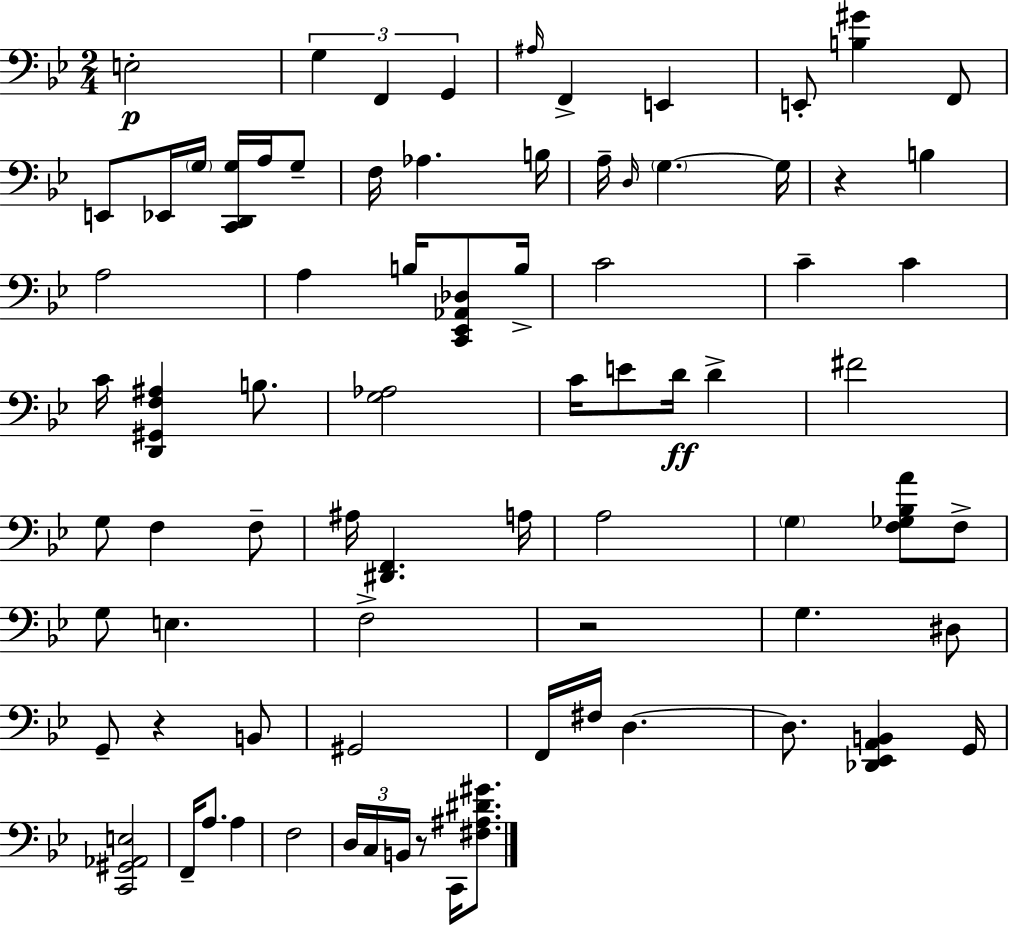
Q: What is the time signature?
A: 2/4